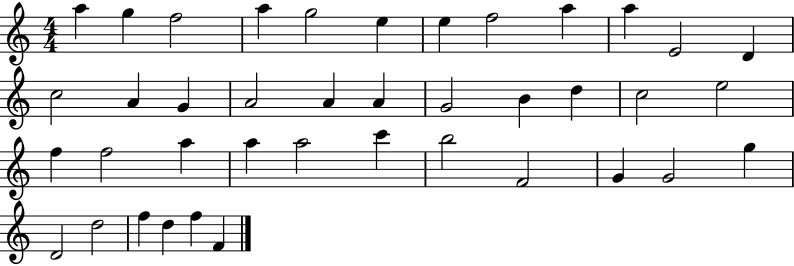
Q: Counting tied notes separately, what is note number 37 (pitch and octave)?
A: F5